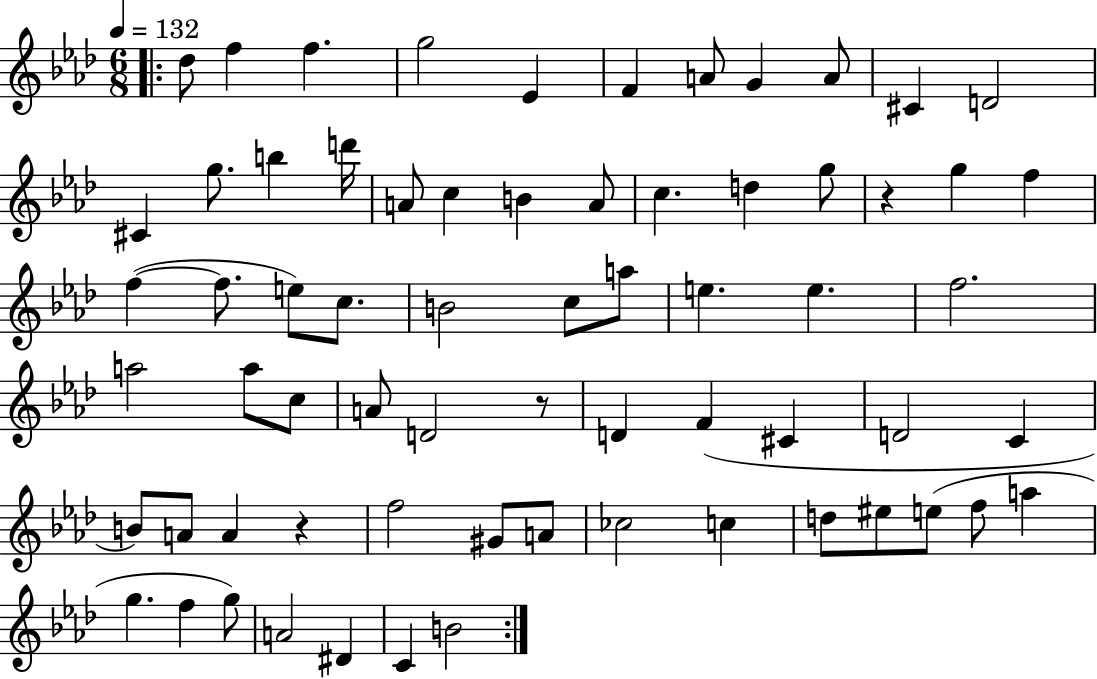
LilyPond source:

{
  \clef treble
  \numericTimeSignature
  \time 6/8
  \key aes \major
  \tempo 4 = 132
  \repeat volta 2 { \bar ".|:" des''8 f''4 f''4. | g''2 ees'4 | f'4 a'8 g'4 a'8 | cis'4 d'2 | \break cis'4 g''8. b''4 d'''16 | a'8 c''4 b'4 a'8 | c''4. d''4 g''8 | r4 g''4 f''4 | \break f''4~( f''8. e''8) c''8. | b'2 c''8 a''8 | e''4. e''4. | f''2. | \break a''2 a''8 c''8 | a'8 d'2 r8 | d'4 f'4( cis'4 | d'2 c'4 | \break b'8) a'8 a'4 r4 | f''2 gis'8 a'8 | ces''2 c''4 | d''8 eis''8 e''8( f''8 a''4 | \break g''4. f''4 g''8) | a'2 dis'4 | c'4 b'2 | }
}